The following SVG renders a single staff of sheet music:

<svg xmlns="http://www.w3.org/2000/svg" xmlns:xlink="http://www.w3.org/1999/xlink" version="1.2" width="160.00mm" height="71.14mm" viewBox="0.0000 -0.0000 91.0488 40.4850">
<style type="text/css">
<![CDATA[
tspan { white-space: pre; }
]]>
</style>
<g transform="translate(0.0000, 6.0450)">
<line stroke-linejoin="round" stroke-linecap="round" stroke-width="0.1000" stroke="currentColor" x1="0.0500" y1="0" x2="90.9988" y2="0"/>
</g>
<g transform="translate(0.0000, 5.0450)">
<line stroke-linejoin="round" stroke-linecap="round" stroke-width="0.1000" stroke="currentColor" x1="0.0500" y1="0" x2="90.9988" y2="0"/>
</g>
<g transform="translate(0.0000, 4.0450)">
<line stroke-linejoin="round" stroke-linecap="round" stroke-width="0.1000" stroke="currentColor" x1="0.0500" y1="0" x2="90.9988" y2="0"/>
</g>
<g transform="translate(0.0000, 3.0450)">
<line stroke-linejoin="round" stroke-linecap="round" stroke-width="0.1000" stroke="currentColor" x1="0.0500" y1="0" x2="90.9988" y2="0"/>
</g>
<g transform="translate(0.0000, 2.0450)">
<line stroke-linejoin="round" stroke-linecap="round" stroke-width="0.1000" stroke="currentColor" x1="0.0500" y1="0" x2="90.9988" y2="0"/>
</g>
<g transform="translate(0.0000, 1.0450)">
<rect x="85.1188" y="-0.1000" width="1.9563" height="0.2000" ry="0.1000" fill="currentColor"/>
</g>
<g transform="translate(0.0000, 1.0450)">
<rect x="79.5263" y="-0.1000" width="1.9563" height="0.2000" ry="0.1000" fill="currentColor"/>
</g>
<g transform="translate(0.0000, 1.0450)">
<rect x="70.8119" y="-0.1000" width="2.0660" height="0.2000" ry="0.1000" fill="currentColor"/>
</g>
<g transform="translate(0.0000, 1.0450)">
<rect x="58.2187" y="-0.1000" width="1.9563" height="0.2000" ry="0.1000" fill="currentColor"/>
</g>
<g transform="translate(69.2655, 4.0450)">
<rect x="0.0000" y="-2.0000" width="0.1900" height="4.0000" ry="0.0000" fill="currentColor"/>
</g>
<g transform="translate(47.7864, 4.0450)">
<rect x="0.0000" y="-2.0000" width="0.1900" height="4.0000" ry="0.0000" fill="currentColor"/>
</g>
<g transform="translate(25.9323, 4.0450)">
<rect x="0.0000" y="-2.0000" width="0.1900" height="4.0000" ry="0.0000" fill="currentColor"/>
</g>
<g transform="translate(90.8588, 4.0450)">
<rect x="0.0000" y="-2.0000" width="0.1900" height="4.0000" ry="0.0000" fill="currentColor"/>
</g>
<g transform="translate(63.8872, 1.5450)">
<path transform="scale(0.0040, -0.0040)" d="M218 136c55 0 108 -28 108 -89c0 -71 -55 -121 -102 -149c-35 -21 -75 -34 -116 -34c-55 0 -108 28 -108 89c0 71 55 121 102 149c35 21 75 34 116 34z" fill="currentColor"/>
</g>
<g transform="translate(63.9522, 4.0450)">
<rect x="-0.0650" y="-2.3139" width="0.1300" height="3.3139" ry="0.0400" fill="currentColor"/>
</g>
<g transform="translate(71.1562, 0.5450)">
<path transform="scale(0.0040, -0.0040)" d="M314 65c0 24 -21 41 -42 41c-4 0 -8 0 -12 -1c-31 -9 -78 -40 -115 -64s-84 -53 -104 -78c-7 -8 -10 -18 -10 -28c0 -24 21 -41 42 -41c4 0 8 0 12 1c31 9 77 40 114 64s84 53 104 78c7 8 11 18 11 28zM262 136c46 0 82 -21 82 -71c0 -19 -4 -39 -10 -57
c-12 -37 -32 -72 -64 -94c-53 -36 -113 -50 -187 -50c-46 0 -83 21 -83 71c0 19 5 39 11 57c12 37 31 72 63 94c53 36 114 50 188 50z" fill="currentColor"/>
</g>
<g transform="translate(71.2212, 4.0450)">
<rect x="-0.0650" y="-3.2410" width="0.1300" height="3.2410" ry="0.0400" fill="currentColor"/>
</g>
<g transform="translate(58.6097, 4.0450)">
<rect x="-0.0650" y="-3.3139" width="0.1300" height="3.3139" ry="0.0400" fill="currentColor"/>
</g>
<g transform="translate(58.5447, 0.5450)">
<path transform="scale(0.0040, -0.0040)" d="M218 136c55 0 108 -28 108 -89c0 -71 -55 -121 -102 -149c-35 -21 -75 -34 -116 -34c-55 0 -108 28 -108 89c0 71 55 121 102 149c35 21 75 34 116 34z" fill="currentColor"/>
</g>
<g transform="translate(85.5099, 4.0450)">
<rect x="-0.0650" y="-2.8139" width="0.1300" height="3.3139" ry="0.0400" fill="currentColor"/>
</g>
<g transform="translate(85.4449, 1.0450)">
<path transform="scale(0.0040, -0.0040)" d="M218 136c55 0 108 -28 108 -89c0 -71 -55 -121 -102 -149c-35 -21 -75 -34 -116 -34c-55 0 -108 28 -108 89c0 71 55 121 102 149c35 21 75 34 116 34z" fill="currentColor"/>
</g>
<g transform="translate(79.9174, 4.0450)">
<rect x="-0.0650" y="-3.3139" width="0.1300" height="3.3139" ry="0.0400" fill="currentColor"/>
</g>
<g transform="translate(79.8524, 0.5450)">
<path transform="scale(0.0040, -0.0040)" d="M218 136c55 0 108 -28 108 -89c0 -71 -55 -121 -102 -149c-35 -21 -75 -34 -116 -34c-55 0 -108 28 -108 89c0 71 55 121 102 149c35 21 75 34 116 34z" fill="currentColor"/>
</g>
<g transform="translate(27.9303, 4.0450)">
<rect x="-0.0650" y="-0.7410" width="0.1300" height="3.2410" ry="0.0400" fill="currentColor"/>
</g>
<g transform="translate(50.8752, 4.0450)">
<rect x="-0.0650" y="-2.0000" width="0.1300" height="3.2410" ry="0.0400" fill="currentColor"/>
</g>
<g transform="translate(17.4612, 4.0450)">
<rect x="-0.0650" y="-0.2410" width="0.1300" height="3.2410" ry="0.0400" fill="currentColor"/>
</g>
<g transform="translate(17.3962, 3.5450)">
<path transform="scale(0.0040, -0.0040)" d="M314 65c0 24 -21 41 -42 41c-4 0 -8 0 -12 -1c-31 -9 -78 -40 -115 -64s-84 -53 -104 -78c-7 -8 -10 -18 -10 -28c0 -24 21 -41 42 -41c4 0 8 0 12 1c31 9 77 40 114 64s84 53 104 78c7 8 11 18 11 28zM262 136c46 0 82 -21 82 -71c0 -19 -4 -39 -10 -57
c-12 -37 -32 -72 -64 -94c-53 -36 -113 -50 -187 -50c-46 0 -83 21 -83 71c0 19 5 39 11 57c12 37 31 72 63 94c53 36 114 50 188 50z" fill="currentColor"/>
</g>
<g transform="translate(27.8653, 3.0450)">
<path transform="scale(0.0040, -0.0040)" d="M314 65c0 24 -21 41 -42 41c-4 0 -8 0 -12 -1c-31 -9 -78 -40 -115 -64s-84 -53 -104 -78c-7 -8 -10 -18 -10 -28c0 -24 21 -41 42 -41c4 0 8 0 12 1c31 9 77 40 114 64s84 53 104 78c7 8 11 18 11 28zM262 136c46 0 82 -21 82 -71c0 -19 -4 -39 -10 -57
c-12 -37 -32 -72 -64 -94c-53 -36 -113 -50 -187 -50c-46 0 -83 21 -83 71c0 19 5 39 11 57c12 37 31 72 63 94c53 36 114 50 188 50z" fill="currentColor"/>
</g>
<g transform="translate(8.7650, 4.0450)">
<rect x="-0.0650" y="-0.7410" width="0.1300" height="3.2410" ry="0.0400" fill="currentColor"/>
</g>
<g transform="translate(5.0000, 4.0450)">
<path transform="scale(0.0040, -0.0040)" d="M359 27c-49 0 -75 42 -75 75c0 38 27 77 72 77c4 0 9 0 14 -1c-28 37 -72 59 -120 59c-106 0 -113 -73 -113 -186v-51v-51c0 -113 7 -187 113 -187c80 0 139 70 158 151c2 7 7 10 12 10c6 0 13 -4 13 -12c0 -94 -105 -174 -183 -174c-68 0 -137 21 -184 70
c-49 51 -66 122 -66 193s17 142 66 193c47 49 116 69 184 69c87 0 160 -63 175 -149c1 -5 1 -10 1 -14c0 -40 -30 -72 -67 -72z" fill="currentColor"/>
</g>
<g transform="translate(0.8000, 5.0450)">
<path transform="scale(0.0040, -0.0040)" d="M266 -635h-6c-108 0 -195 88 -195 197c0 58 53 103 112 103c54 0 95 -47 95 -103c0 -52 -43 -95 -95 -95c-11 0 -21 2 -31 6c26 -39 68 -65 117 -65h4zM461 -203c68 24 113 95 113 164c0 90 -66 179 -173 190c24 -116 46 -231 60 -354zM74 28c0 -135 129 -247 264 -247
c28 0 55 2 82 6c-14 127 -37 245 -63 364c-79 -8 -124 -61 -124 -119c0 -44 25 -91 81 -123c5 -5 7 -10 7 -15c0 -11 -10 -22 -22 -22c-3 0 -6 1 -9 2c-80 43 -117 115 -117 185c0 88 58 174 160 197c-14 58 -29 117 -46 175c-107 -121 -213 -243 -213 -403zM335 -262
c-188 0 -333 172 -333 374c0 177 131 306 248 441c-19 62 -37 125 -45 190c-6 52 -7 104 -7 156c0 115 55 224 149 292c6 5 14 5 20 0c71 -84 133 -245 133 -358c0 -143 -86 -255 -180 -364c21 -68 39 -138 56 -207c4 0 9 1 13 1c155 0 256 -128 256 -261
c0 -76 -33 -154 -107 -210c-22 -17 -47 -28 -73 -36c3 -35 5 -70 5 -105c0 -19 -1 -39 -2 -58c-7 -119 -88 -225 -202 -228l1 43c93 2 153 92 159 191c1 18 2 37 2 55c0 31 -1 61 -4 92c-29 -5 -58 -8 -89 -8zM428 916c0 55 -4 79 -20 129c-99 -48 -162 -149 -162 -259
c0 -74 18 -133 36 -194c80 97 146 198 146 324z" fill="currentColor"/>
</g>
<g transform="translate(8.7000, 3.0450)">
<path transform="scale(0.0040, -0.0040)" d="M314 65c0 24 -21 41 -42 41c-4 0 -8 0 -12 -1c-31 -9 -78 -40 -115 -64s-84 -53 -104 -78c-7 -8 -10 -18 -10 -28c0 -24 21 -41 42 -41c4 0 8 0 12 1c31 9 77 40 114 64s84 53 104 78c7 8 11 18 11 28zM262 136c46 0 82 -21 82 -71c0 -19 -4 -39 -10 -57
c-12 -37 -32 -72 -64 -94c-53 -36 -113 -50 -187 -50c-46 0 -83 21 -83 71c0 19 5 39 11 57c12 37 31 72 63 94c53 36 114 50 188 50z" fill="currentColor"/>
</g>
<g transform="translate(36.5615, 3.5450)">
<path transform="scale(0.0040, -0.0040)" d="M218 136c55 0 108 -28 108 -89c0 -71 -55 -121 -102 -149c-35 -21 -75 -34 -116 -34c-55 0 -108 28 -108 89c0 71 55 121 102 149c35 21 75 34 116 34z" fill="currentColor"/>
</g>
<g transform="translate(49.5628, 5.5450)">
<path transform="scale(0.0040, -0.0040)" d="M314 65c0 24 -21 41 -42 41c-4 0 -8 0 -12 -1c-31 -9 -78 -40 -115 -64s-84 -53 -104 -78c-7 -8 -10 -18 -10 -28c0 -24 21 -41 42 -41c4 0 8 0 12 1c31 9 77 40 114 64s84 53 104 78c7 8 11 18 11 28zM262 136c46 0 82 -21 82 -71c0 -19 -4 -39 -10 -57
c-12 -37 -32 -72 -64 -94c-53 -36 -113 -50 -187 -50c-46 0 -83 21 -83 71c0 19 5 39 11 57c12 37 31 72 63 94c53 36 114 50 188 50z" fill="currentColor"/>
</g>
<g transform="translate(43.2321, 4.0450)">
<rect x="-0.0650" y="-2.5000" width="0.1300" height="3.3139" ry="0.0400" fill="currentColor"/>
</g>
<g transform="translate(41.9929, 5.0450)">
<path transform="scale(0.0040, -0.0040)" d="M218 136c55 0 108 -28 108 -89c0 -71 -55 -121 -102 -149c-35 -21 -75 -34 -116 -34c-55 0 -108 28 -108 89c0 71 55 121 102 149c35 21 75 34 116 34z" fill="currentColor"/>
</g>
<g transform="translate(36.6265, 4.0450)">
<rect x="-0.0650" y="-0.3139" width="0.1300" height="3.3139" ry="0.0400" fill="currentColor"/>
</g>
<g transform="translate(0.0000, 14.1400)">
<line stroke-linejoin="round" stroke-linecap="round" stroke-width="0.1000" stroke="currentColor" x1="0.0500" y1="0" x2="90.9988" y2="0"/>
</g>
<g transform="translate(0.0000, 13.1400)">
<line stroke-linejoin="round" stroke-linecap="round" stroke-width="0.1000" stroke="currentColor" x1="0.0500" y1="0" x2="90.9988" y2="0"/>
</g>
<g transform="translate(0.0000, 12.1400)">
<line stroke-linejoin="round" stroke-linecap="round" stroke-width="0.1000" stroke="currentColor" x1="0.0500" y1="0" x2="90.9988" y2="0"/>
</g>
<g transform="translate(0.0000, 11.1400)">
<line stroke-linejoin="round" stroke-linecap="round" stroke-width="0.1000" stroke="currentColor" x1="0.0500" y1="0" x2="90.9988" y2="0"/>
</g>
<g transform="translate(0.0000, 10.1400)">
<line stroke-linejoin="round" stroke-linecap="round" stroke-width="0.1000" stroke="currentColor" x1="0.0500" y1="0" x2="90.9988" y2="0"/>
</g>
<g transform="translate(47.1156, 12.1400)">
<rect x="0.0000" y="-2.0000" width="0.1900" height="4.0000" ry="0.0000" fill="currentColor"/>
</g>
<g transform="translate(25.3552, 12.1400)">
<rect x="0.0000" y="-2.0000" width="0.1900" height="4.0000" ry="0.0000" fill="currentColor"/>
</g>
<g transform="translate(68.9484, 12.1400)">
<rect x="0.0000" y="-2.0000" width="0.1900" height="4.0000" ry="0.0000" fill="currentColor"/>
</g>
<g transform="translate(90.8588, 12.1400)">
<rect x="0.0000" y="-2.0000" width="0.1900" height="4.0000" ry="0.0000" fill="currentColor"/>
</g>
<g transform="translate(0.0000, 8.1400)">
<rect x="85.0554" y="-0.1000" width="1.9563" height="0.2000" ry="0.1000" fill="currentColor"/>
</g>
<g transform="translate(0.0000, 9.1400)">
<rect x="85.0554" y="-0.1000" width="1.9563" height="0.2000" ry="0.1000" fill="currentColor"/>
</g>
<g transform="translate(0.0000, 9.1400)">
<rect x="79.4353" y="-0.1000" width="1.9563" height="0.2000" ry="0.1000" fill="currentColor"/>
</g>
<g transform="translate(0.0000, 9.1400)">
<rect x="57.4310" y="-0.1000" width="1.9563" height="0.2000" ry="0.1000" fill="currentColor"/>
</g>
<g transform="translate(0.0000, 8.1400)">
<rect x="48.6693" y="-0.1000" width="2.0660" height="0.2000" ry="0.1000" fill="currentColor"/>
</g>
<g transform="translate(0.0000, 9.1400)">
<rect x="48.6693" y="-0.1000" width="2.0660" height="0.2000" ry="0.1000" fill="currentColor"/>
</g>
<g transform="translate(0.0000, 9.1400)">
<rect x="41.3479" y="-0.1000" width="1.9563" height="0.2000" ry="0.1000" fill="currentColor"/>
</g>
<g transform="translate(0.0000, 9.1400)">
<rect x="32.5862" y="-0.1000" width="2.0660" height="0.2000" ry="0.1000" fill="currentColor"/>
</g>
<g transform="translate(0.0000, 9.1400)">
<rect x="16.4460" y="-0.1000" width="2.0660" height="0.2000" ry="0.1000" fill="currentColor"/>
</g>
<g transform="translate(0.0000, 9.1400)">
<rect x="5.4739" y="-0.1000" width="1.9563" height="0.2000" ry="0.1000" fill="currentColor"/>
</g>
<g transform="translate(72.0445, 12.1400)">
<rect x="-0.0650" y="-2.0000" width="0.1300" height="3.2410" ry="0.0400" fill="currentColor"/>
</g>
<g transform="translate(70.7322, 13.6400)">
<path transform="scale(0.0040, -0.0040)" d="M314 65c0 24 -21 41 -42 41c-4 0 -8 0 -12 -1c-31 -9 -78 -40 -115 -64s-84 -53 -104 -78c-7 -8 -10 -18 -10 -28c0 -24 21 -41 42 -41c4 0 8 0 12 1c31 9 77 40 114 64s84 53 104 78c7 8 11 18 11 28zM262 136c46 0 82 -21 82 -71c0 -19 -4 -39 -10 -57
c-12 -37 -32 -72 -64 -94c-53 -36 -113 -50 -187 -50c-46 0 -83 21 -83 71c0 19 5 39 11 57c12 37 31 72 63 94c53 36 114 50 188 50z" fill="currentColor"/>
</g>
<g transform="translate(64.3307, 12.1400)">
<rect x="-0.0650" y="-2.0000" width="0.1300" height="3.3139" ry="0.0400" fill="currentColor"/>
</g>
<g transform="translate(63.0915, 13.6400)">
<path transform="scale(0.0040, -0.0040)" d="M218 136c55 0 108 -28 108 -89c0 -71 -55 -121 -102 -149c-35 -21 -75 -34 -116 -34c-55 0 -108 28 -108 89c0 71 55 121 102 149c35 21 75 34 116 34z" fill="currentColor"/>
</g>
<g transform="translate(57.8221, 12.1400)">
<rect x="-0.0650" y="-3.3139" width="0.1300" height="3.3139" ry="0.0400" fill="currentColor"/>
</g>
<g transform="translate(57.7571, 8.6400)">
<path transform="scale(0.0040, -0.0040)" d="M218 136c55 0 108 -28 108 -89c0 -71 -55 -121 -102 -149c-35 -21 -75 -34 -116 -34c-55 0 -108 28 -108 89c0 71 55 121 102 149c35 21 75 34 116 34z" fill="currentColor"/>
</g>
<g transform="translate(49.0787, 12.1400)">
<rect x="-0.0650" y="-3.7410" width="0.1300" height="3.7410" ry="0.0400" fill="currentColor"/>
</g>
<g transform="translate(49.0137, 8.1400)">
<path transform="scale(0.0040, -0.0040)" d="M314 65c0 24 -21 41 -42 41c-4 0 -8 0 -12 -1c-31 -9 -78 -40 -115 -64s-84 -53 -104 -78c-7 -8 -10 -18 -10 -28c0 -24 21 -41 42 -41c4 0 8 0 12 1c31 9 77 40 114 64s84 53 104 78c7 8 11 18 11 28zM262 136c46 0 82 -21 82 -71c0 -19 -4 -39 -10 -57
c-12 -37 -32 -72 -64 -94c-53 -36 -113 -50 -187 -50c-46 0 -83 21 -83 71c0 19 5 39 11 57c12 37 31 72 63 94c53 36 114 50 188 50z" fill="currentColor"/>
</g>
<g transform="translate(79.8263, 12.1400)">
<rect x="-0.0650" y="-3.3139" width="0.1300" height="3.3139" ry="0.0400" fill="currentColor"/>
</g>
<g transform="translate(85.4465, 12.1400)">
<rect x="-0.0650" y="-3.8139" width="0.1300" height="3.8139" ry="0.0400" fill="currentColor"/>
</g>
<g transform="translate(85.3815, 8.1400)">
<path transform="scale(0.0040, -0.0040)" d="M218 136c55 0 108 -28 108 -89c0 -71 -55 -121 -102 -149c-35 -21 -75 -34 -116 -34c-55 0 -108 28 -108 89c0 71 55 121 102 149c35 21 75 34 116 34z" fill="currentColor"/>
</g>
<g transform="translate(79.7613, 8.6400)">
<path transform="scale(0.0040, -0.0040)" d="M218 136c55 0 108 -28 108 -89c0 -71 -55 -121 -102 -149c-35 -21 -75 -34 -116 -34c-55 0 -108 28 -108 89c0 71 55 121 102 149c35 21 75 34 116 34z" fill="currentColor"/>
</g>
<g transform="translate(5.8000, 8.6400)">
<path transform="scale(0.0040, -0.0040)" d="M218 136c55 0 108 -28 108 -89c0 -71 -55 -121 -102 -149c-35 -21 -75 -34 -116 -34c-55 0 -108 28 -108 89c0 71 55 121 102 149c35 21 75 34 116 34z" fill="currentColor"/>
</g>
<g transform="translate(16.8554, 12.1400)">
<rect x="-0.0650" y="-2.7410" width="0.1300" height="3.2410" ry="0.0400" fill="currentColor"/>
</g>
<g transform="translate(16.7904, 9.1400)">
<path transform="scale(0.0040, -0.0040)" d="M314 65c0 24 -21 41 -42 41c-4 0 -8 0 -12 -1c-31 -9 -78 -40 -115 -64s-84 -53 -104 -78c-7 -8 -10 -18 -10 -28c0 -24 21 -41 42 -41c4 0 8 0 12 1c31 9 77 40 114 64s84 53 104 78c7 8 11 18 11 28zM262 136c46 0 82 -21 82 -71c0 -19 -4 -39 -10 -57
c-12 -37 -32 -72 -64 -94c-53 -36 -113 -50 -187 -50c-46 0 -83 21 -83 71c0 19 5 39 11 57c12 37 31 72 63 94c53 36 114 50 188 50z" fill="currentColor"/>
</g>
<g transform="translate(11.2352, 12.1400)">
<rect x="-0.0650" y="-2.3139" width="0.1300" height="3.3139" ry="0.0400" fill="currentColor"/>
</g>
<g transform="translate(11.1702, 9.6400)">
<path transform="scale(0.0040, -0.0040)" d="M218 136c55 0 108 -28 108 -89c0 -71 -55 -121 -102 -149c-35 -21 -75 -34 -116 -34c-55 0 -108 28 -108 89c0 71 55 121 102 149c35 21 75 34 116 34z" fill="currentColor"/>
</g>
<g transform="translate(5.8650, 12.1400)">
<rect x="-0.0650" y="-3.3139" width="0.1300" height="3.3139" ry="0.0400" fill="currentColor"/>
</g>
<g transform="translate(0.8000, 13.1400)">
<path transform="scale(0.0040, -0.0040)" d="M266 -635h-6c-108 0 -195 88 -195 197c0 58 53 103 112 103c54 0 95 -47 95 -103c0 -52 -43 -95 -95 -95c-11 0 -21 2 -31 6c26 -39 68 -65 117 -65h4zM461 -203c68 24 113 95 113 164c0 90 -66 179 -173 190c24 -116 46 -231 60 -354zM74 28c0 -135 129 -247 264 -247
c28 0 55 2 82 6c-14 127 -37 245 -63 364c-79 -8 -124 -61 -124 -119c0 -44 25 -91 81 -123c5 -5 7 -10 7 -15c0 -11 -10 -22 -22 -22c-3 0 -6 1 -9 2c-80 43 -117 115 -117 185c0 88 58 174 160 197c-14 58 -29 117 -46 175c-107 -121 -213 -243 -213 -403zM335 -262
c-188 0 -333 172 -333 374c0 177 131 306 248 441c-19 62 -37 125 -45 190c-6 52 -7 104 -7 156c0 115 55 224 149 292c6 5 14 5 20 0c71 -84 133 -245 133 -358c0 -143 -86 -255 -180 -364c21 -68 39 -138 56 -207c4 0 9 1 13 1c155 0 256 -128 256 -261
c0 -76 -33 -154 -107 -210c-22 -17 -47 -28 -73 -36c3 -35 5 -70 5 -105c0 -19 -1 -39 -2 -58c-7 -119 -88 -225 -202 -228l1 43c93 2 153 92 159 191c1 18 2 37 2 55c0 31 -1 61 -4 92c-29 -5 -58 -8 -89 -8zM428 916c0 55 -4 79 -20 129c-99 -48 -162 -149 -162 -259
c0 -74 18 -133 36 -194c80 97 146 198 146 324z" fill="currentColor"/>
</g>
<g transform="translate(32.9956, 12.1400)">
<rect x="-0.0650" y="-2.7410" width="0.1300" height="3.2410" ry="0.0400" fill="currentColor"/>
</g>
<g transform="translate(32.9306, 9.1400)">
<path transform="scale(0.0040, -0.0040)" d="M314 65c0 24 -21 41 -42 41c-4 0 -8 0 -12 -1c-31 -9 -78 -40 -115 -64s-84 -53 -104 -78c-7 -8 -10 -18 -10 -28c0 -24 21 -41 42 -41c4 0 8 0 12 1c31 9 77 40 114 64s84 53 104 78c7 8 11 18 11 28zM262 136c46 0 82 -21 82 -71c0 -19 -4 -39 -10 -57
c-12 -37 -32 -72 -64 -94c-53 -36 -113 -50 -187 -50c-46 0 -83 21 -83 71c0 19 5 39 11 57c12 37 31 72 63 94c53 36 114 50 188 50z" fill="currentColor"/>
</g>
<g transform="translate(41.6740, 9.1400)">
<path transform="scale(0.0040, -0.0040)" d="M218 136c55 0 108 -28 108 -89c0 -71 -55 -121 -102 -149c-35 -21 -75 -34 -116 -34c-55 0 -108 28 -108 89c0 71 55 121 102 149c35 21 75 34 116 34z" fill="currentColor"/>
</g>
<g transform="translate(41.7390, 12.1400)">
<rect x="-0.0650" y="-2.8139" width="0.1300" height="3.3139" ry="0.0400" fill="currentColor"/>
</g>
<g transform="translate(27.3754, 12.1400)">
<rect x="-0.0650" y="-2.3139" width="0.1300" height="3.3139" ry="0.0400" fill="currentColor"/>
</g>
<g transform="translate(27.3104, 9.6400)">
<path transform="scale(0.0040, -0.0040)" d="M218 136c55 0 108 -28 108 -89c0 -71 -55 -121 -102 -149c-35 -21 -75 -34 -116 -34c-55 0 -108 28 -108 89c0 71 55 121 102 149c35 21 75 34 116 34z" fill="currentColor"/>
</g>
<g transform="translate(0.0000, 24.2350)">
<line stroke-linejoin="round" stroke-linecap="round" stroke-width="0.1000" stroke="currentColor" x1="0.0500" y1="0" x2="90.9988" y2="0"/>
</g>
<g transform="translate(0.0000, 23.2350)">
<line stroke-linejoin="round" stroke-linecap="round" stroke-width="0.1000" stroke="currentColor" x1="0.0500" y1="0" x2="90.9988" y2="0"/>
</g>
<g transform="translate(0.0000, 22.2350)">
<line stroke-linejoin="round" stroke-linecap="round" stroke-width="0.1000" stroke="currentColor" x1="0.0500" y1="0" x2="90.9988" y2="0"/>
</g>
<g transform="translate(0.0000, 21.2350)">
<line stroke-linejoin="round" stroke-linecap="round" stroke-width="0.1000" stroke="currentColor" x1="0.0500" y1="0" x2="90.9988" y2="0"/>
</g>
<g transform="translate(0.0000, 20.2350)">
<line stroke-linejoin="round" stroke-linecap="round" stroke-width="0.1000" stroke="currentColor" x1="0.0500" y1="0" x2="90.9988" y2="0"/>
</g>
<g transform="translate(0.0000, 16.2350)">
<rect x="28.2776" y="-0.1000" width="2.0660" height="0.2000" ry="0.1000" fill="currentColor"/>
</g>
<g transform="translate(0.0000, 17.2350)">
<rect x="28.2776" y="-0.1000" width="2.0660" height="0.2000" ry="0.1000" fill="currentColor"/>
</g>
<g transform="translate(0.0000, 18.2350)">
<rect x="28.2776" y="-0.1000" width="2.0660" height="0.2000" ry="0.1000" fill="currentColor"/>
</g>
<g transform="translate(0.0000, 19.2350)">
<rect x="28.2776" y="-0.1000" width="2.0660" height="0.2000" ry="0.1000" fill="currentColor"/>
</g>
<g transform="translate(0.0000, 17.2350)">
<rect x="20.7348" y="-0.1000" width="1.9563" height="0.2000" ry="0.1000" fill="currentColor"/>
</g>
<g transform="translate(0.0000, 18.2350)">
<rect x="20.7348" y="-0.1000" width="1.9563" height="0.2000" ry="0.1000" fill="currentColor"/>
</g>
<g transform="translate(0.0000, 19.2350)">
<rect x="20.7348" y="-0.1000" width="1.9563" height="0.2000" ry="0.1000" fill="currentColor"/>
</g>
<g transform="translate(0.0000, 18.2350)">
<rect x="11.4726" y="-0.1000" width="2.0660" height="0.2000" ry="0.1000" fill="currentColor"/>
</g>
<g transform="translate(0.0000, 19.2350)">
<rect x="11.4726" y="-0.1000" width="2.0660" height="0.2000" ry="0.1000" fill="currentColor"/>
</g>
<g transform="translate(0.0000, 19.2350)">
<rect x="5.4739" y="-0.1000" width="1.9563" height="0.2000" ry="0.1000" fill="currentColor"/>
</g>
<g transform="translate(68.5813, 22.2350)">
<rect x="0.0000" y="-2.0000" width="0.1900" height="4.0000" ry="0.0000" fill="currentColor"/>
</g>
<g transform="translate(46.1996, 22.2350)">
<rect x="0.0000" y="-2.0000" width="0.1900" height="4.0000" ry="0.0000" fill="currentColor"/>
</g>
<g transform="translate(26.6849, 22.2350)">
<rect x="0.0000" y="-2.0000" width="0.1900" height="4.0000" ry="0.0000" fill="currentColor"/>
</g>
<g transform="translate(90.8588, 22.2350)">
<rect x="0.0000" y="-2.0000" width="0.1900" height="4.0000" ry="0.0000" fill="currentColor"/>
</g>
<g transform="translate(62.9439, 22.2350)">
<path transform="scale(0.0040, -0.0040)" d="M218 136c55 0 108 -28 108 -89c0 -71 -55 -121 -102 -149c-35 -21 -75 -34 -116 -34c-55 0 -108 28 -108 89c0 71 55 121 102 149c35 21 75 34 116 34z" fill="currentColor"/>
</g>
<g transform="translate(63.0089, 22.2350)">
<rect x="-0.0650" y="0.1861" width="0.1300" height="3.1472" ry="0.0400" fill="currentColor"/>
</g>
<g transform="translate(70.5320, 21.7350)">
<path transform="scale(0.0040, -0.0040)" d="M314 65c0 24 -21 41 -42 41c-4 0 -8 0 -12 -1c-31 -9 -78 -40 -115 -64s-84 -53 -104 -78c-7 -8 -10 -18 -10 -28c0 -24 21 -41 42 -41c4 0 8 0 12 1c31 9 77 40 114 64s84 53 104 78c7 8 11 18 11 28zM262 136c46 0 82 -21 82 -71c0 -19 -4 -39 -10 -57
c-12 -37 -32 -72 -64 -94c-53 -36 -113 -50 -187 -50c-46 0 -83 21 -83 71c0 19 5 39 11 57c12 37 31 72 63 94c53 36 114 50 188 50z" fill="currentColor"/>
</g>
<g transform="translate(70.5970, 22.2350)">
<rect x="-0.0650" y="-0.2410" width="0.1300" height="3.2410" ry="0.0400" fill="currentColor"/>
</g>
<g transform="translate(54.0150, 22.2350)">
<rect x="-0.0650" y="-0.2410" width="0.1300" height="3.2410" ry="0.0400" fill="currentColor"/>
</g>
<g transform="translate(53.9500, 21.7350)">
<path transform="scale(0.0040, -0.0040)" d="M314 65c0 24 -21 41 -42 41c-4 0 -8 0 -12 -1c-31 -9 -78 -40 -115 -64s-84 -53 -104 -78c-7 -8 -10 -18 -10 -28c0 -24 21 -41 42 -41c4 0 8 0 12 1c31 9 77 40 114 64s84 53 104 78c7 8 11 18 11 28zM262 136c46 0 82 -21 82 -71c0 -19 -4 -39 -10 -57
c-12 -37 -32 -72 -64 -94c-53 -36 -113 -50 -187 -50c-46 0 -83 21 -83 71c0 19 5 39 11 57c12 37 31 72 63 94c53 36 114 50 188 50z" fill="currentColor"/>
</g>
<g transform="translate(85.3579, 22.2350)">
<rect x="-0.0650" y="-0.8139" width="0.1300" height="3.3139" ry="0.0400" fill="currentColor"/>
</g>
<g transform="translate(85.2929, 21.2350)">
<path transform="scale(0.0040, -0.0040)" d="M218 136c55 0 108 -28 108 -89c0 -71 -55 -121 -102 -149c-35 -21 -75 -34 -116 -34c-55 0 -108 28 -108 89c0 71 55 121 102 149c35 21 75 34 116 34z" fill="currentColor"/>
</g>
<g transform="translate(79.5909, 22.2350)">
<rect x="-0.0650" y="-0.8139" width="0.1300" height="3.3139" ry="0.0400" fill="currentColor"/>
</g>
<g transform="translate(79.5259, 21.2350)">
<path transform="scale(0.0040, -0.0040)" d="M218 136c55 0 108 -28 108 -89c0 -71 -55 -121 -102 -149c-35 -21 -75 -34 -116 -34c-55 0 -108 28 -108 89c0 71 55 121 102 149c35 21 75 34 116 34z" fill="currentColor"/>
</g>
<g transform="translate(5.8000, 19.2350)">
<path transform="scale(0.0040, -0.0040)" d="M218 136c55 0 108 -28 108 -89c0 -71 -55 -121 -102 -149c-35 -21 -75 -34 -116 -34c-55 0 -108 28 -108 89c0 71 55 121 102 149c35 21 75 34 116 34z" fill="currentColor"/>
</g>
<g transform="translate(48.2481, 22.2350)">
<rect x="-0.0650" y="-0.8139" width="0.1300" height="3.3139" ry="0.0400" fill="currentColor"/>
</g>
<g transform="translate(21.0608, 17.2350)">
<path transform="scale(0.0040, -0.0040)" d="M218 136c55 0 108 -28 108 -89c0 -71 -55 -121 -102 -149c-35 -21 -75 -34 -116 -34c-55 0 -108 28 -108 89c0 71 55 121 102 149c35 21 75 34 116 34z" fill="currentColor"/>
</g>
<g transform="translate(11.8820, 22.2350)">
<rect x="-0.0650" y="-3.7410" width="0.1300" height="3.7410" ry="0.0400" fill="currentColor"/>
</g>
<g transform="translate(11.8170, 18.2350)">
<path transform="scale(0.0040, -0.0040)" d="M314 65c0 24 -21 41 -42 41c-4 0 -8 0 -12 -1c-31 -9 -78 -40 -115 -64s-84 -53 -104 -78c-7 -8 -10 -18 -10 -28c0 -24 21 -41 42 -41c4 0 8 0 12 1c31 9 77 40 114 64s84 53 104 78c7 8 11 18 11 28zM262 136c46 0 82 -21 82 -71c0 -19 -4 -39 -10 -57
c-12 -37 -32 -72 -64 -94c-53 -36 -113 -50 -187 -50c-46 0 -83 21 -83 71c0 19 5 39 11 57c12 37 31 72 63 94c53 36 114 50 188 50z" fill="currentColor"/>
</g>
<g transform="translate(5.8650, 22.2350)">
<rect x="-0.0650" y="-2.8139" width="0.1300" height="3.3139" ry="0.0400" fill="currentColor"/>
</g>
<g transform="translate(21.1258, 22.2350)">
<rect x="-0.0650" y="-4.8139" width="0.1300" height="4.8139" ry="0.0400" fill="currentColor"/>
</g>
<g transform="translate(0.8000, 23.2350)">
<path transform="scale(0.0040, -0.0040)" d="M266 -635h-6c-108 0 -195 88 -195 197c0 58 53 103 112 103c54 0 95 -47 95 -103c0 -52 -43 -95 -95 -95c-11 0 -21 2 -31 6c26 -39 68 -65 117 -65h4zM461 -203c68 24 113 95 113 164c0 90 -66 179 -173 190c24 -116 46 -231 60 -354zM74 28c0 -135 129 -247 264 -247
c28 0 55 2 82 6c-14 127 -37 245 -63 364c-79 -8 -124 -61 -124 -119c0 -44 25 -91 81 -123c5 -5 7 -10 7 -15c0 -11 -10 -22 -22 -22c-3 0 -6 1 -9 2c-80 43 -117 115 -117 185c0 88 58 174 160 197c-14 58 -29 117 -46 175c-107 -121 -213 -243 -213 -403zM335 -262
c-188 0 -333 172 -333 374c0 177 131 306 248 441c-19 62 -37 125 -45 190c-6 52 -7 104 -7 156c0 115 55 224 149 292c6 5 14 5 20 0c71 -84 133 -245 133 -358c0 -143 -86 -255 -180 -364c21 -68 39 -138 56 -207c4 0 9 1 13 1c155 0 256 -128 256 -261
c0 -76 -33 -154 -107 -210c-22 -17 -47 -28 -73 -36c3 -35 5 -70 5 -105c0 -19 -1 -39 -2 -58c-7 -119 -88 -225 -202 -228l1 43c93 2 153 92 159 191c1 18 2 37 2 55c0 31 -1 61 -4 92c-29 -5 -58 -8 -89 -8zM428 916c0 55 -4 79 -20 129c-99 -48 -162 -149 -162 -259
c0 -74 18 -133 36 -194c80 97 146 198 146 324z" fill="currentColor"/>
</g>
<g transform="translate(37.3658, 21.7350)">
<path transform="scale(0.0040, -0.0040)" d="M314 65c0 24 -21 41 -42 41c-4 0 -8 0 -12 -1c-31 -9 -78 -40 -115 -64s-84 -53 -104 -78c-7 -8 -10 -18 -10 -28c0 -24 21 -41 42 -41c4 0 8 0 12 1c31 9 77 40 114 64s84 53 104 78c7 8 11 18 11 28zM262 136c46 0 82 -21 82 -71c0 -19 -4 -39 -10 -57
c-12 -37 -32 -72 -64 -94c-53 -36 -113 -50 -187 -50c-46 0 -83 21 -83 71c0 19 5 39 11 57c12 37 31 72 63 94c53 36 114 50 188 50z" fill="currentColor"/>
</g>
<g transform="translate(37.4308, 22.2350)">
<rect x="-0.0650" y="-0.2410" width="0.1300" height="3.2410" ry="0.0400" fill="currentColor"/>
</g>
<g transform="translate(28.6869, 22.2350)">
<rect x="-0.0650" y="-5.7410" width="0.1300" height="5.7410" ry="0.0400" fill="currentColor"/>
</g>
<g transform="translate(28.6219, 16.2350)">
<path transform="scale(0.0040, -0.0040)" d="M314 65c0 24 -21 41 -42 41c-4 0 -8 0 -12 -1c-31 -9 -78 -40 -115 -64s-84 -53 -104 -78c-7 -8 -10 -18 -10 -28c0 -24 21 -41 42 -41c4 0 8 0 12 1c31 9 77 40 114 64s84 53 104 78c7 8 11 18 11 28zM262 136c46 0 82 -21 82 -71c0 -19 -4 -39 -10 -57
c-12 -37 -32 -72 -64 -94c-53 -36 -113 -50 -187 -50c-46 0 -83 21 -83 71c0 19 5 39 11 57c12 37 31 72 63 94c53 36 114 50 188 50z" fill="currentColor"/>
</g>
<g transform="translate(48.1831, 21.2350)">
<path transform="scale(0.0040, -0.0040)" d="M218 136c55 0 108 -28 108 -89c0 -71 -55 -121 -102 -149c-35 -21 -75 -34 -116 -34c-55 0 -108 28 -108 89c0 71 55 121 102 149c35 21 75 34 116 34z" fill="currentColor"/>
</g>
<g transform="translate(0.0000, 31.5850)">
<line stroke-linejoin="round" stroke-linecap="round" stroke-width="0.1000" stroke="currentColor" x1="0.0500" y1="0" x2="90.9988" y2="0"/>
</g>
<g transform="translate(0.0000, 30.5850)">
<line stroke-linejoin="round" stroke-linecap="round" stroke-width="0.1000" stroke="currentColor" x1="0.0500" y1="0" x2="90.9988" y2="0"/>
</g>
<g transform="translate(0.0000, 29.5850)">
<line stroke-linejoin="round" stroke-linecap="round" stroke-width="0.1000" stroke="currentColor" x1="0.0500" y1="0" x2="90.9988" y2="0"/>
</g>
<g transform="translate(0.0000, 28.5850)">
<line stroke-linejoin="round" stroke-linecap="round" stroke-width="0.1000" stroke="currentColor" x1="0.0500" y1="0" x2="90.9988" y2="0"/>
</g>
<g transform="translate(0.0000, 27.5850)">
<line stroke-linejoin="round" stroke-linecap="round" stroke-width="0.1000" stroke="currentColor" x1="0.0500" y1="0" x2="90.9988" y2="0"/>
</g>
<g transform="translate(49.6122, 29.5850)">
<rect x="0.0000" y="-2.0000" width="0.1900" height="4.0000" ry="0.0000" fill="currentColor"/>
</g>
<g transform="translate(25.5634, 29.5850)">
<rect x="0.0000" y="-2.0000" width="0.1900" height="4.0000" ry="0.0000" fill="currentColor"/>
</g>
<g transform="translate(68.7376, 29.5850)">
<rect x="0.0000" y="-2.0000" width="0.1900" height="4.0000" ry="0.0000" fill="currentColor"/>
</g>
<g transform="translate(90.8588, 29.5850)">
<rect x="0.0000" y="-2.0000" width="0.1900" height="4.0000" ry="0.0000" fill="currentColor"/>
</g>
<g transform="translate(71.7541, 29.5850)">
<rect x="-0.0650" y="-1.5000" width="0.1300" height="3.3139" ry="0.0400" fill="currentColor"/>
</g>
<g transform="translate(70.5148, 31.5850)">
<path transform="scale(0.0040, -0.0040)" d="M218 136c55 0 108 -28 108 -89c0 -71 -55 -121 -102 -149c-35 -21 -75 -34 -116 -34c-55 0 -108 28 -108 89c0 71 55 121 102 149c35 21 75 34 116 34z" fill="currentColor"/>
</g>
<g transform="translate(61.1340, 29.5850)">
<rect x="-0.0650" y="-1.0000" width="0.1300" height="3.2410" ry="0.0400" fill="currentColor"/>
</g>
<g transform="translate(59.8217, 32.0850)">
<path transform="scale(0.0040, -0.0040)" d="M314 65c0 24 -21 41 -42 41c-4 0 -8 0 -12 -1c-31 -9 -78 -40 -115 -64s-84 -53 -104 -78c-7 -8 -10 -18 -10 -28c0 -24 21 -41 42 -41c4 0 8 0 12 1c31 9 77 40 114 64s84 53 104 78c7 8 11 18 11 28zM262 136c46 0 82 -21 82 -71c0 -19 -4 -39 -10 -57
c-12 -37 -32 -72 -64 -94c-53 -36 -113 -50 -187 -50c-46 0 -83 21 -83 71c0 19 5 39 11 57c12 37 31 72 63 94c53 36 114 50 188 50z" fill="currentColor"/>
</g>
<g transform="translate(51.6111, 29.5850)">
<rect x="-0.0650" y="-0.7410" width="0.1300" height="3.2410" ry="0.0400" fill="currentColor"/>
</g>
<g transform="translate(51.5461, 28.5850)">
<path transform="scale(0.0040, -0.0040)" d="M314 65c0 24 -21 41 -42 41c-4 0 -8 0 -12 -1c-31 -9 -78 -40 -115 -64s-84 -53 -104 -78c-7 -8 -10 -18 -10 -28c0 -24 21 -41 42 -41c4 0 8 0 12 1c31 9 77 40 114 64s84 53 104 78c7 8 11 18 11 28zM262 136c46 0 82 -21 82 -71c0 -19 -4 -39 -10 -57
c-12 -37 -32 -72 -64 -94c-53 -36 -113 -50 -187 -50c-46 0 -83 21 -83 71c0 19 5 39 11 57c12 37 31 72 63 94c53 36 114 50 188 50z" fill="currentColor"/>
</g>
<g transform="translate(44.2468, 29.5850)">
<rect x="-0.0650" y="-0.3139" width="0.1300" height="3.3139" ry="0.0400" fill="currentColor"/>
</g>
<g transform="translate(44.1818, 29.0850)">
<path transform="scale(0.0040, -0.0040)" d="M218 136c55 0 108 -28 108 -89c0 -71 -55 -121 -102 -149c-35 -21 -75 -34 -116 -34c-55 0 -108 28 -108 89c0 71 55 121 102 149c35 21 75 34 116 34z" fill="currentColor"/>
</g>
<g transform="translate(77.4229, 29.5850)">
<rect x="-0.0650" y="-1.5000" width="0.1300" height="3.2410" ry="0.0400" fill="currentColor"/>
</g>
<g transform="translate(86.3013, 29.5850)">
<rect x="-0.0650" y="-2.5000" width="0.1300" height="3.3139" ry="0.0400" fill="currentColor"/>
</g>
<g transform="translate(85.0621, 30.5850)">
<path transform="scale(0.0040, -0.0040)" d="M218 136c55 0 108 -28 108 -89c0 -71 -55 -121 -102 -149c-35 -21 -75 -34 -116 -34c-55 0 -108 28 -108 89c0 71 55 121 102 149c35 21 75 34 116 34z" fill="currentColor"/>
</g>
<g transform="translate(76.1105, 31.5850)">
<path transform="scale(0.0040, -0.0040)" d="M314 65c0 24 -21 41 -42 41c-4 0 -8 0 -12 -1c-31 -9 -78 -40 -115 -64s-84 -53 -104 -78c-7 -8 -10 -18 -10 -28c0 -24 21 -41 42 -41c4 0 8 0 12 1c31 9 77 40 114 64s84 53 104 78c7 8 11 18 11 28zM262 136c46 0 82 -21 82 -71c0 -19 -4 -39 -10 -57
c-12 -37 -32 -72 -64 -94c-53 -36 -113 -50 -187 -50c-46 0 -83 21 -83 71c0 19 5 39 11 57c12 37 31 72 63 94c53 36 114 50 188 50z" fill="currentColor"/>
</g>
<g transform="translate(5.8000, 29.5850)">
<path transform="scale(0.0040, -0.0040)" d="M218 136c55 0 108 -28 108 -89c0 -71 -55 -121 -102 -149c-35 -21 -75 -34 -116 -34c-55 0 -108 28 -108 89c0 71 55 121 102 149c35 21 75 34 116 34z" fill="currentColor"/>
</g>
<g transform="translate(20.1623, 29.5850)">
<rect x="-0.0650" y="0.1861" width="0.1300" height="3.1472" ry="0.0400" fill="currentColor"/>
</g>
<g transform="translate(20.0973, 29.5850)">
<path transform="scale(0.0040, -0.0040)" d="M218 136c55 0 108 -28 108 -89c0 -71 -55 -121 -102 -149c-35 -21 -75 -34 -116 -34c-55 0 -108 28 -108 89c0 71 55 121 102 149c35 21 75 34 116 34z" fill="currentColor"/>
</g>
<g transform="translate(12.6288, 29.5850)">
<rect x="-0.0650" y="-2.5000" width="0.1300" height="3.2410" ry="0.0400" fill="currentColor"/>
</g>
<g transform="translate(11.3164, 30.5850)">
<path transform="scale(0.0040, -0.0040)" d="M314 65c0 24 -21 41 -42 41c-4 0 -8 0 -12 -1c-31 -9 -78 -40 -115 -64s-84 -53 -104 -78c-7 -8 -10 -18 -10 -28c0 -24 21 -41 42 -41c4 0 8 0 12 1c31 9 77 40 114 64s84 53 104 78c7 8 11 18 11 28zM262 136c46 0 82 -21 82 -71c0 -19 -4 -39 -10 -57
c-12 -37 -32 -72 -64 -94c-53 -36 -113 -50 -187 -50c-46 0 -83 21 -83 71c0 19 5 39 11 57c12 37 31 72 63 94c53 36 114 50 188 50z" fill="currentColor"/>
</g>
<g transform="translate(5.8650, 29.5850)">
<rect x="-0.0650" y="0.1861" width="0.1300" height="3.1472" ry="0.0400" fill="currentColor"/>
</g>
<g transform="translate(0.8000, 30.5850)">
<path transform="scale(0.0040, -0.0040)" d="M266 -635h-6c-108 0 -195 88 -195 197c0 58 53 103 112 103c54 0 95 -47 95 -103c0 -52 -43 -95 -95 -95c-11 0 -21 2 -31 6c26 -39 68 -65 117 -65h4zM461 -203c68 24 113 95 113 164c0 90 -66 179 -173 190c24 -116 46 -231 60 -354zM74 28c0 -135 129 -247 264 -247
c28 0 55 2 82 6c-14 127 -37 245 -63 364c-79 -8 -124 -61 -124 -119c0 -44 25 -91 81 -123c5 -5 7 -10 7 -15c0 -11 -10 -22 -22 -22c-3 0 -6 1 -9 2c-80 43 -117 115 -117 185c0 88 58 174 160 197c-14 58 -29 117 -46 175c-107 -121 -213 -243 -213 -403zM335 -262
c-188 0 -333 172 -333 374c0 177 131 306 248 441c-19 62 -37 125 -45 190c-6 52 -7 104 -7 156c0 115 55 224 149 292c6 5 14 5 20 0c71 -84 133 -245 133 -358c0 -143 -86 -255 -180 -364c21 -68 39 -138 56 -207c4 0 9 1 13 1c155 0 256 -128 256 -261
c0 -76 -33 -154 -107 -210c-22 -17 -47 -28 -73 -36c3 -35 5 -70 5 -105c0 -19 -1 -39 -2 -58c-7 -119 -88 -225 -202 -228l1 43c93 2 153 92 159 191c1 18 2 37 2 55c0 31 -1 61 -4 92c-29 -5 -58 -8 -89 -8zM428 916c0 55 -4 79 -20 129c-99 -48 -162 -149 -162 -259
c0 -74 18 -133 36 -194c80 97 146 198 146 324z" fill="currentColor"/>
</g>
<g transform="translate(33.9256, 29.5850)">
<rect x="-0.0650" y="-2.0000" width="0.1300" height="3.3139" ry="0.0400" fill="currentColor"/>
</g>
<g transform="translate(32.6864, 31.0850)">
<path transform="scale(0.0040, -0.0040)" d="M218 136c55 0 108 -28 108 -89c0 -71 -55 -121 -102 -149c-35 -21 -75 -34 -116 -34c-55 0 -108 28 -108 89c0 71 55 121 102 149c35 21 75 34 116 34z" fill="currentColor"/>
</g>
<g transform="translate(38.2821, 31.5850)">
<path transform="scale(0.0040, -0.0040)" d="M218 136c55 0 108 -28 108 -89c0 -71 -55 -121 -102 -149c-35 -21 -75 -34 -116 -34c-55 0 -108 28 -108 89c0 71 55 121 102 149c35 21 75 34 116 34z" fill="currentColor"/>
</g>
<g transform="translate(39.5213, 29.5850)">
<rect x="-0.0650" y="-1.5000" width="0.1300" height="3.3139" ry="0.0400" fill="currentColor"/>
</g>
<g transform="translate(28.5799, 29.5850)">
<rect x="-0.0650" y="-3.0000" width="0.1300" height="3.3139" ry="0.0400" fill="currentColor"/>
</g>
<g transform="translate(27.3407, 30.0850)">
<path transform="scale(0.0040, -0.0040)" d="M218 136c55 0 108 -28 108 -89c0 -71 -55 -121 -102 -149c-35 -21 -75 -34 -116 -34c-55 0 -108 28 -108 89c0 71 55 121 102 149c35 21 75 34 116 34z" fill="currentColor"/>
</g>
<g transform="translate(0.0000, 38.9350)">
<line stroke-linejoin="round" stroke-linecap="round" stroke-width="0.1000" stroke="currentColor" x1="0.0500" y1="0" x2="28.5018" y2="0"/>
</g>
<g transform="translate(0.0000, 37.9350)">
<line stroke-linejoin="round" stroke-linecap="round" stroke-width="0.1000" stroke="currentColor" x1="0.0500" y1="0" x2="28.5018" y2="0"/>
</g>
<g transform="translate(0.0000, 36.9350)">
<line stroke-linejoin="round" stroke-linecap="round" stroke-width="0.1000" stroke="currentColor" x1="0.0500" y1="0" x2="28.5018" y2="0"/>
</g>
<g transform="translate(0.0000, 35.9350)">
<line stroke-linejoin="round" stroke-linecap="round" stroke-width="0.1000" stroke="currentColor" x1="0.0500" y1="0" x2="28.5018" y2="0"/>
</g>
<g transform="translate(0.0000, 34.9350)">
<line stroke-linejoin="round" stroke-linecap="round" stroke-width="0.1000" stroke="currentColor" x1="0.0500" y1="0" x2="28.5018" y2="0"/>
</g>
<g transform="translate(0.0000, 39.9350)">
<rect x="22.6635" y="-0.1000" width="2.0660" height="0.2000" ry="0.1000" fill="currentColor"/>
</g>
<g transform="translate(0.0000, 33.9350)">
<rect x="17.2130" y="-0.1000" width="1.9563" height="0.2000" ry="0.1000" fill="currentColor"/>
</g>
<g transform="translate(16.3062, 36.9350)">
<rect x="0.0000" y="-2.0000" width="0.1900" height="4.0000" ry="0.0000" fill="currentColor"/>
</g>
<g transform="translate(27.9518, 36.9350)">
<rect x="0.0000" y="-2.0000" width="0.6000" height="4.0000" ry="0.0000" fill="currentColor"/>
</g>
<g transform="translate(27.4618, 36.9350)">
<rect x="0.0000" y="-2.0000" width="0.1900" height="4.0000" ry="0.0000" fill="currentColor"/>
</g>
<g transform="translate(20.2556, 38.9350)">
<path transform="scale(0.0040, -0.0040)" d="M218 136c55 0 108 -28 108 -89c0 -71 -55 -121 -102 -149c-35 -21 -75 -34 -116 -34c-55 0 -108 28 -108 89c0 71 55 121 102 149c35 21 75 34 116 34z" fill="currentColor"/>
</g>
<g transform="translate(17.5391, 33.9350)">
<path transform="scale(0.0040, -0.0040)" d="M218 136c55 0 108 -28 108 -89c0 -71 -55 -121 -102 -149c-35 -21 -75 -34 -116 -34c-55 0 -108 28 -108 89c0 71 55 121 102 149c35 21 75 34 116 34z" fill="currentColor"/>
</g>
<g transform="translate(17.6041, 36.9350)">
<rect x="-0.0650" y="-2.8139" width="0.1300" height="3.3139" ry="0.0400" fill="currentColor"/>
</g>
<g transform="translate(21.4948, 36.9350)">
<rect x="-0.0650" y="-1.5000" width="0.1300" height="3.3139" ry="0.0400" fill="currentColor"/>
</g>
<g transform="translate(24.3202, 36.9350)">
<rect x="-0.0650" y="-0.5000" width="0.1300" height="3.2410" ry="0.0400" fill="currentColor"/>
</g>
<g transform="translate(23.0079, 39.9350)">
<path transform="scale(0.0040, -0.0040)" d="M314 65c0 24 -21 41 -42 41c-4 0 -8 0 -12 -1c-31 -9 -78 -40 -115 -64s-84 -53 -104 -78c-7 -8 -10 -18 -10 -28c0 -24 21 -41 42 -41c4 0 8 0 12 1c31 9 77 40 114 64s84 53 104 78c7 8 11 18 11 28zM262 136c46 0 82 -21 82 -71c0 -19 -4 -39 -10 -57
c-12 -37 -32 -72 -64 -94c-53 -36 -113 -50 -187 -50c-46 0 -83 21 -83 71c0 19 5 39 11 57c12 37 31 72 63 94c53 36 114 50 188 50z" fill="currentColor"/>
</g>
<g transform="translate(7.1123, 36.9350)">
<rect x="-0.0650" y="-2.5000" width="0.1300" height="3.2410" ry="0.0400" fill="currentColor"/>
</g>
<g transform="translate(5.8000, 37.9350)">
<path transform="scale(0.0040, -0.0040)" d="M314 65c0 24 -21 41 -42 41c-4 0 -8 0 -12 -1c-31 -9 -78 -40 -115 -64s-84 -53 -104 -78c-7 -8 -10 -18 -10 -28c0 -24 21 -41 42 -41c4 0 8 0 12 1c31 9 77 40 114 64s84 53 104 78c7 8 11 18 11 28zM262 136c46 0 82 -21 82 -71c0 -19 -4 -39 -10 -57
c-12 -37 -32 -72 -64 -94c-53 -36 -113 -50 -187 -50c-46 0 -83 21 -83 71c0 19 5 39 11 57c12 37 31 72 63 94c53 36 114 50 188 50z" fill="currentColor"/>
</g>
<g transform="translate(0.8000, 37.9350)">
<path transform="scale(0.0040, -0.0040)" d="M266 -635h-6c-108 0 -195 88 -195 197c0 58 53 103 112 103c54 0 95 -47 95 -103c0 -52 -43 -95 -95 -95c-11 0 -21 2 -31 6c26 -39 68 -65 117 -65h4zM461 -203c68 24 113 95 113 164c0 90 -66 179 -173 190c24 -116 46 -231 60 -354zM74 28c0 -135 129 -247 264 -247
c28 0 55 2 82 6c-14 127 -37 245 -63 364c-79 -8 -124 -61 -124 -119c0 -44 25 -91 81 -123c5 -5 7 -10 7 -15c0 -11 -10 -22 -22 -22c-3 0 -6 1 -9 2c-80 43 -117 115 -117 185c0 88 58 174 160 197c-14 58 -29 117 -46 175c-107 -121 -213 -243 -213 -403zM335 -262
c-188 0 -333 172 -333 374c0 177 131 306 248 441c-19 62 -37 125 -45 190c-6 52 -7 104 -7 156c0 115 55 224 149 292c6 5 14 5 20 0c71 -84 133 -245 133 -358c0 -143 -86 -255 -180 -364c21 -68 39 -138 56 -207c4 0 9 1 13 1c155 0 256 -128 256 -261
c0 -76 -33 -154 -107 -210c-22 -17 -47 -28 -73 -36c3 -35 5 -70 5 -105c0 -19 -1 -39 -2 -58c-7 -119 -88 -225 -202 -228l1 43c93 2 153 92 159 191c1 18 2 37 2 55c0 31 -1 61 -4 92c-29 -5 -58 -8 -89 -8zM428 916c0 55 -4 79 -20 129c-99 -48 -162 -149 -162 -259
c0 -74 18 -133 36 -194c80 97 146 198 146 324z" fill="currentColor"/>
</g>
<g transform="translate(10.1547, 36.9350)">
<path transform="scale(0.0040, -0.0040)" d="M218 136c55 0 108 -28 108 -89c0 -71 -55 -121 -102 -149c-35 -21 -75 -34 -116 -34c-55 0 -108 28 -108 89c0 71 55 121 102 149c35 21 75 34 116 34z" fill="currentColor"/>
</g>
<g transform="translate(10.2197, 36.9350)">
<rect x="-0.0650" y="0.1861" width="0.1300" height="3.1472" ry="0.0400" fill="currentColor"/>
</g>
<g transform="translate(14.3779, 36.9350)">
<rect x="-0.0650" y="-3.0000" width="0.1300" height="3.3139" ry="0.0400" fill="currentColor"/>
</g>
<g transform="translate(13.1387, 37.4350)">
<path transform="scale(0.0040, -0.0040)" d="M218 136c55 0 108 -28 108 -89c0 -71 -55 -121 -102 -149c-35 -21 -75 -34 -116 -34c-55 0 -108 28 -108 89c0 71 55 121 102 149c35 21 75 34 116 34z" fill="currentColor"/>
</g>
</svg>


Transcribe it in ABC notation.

X:1
T:
M:C
L:1/8
K:C
d4 c4 | d4 c2 G2 | F4 b2 g2 | b4 b2 a2 |
b2 g2 a4 | g2 a4 a2 | c'4 b2 F2 | F4 b2 c'2 |
a2 c'4 e'2 | g'4 c4 | d2 c4 B2 | c4 d2 d2 |
B2 G4 B2 | A2 F2 E2 c2 | d4 D4 | E2 E4 G2 |
G4 B2 A2 | a2 E2 C4 |]